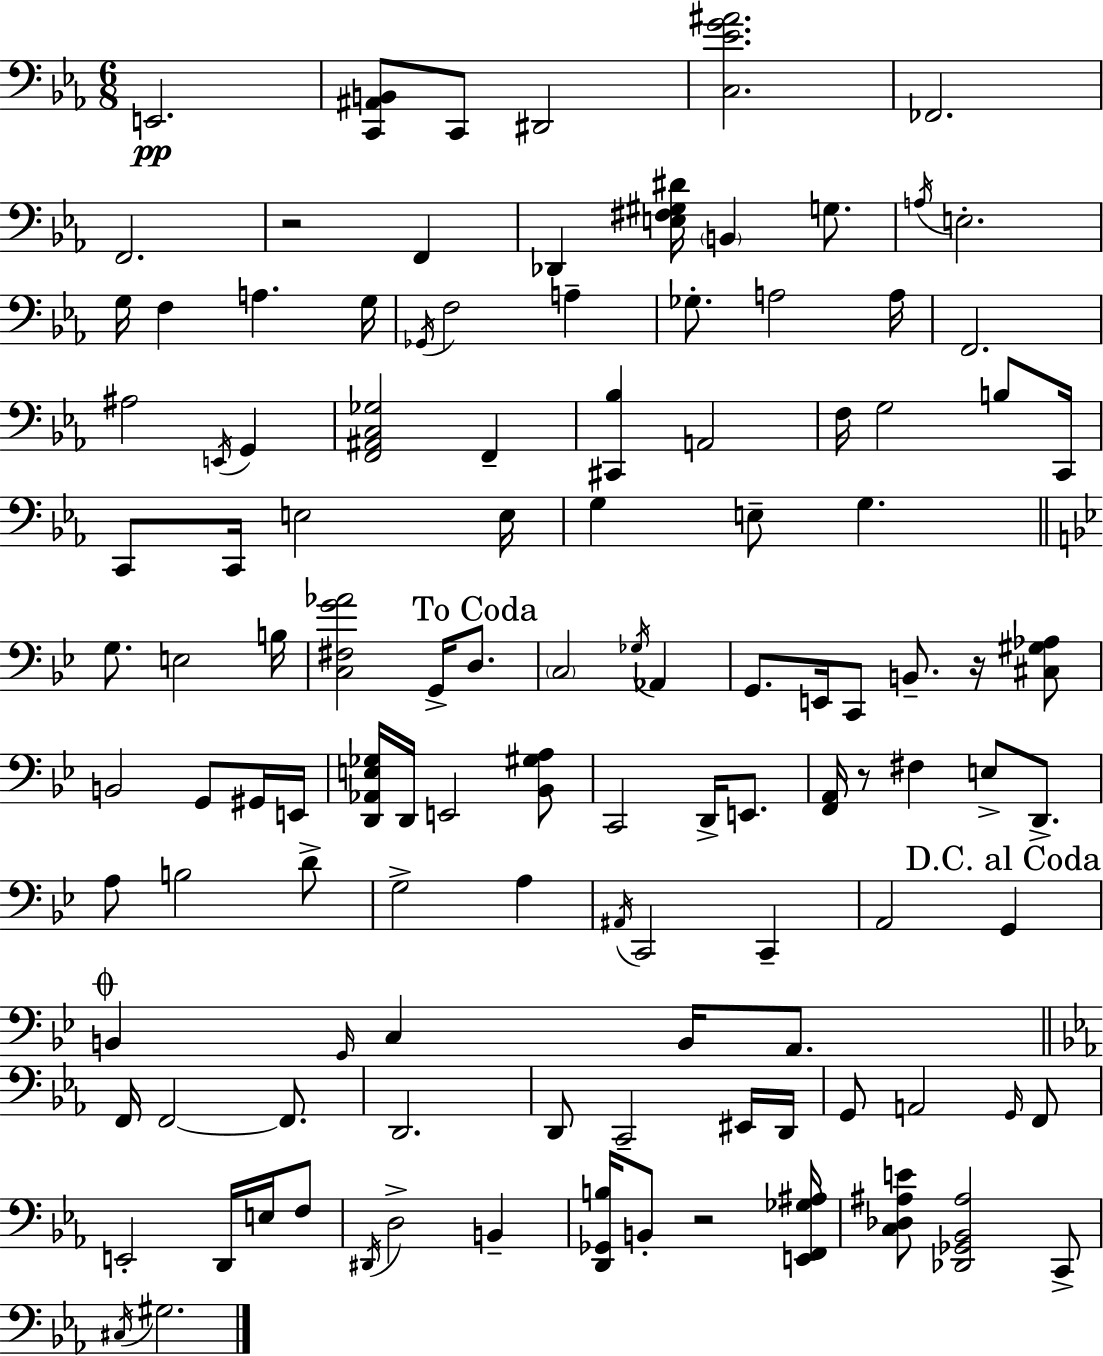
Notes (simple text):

E2/h. [C2,A#2,B2]/e C2/e D#2/h [C3,Eb4,G4,A#4]/h. Fb2/h. F2/h. R/h F2/q Db2/q [E3,F#3,G#3,D#4]/s B2/q G3/e. {A3/s} E3/h. G3/s F3/q A3/q. G3/s {Gb2/s} F3/h A3/q Gb3/e. A3/h A3/s F2/h. A#3/h {E2/s} G2/q [F2,A#2,C3,Gb3]/h F2/q [C#2,Bb3]/q A2/h F3/s G3/h B3/e C2/s C2/e C2/s E3/h E3/s G3/q E3/e G3/q. G3/e. E3/h B3/s [C3,F#3,G4,Ab4]/h G2/s D3/e. C3/h {Gb3/s} Ab2/q G2/e. E2/s C2/e B2/e. R/s [C#3,G#3,Ab3]/e B2/h G2/e G#2/s E2/s [D2,Ab2,E3,Gb3]/s D2/s E2/h [Bb2,G#3,A3]/e C2/h D2/s E2/e. [F2,A2]/s R/e F#3/q E3/e D2/e. A3/e B3/h D4/e G3/h A3/q {A#2/s} C2/h C2/q A2/h G2/q B2/q {G2/s} C3/q B2/s A2/e. F2/s F2/h F2/e. D2/h. D2/e C2/h E#2/s D2/s G2/e A2/h {G2/s} F2/e E2/h D2/s E3/s F3/e {D#2/s} D3/h B2/q [D2,Gb2,B3]/s B2/e R/h [E2,F2,Gb3,A#3]/s [C3,Db3,A#3,E4]/e [Db2,Gb2,Bb2,A#3]/h C2/e {C#3/s} G#3/h.